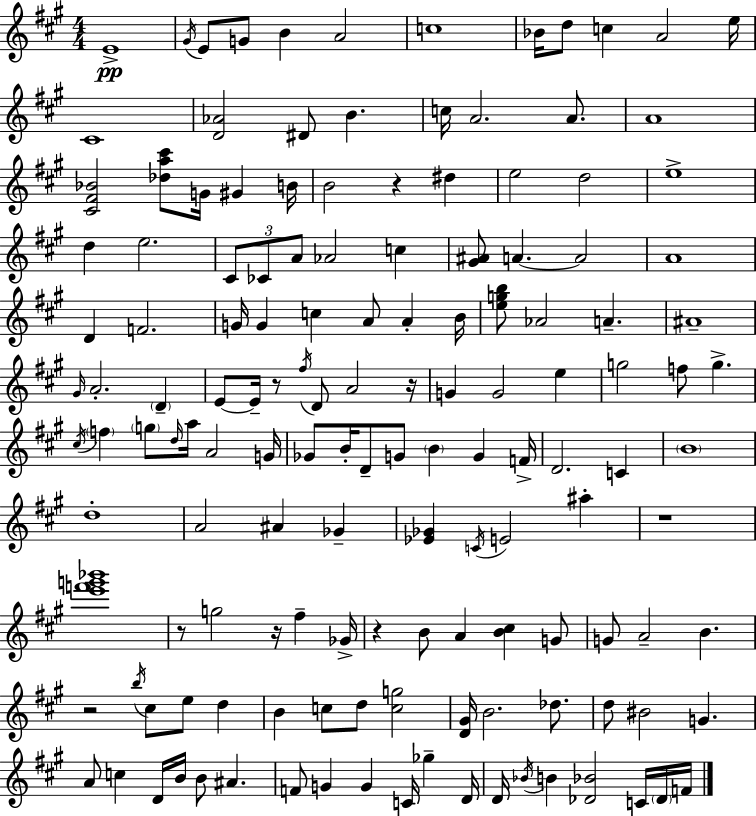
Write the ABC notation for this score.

X:1
T:
M:4/4
L:1/8
K:A
!pp!!accent!E8 | {/G/2} E =G B2 A4 | =c8 | _B/2 d =c2 A4 e/2 |
C8 | [D_A]4 ^D B3 | =c/2 A6 A3/2 | A8 |
[CF_B]4 [_dac'] =G/2 ^G2 =B/2 | B4 z2 ^d2 | e4 d4 | !accent!e8 |
d2 e6 | (3C _C A _A4 =c2 | [G^A] =A3- =A4 | A8 |
D2 =F6 | =G/2 =G2 =c2 A .A2 B/2 | [e=gb] _A4 !tenuto!=A3 | !tenuto!^A8 |
{G/2} .A6 !tenuto!D2 | E- !tenuto!E/2 z {/f/2} D A4 z/2 | =G2 =G4 e2 | =g4 =f !accent!=g3 |
{/c/2} =f2 =g {d/2} a/2 A4 =G/2 | _G .B/2 !tenuto!D =G B2 =G2 !accent!=F/2 | D6 =C2 | B8 |
.d8 | A4 ^A2 !tenuto!_G2 | [_E_G]2 {/=C/2} =E4 .^a2 | z8 |
[e'=f'=g'_b']8 | z =g4 z/2 !tenuto!f2 !accent!_G/2 | z2 B A2 [Bc]2 =G | =G !tenuto!A4 B3 |
z4 {/b/2} c e d2 | B2 =c d [=c=g]4 | [DG]/2 B6 _d3/2 | d ^B4 =G3 |
A =c2 D/2 B/2 B ^A3 | =F =G2 =G2 =C/2 !tenuto!_g2 D/2 | D/2 {/_B/2} =B2 [_D_B]4 =C/2 _D/2 =F/2 |]